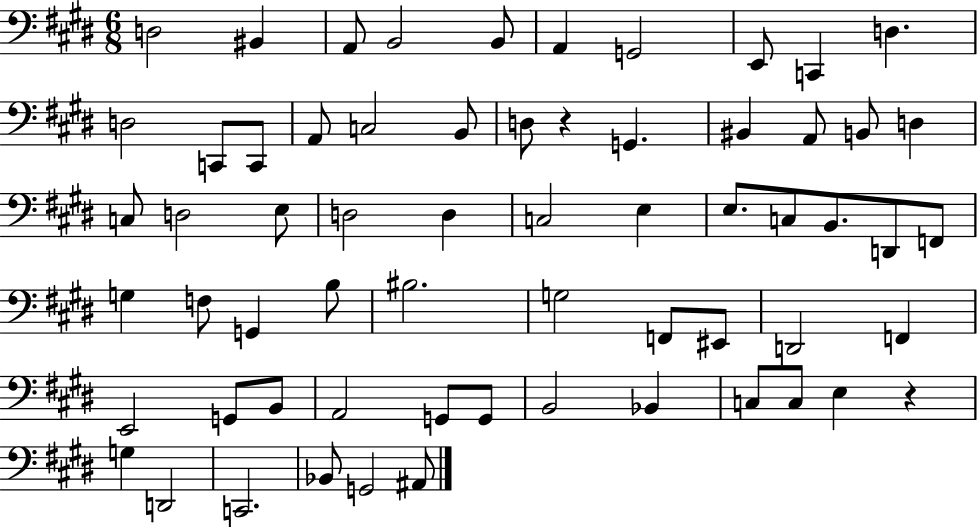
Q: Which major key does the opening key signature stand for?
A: E major